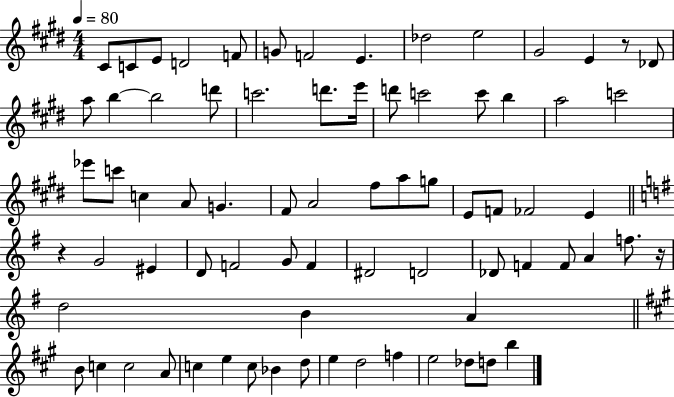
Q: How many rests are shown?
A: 3